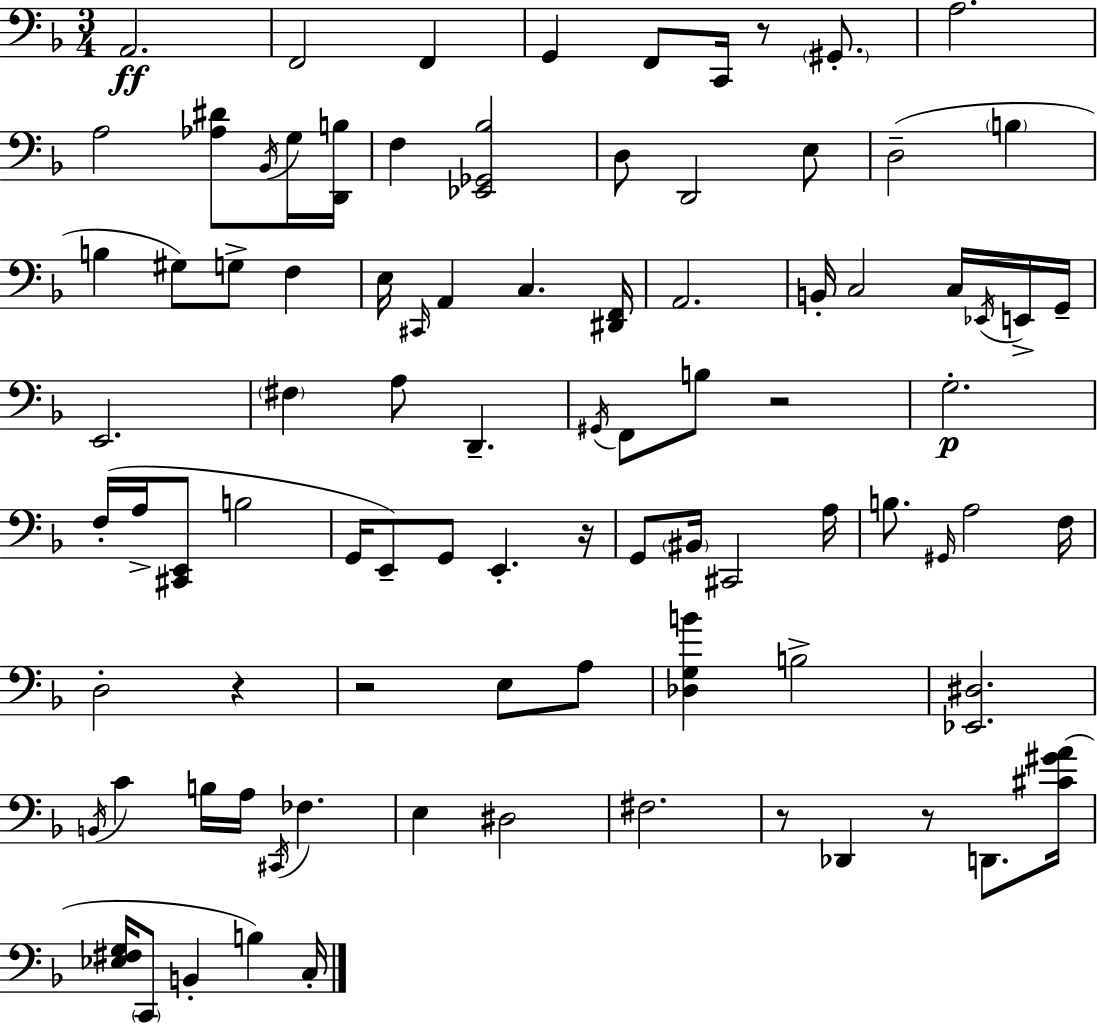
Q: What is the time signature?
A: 3/4